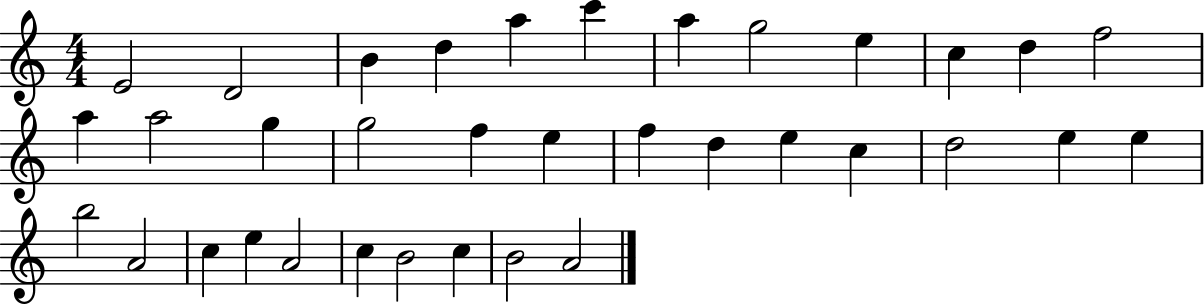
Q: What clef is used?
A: treble